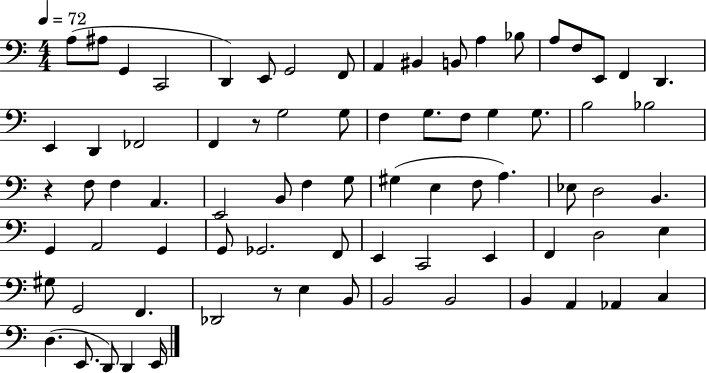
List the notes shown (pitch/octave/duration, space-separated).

A3/e A#3/e G2/q C2/h D2/q E2/e G2/h F2/e A2/q B#2/q B2/e A3/q Bb3/e A3/e F3/e E2/e F2/q D2/q. E2/q D2/q Fb2/h F2/q R/e G3/h G3/e F3/q G3/e. F3/e G3/q G3/e. B3/h Bb3/h R/q F3/e F3/q A2/q. E2/h B2/e F3/q G3/e G#3/q E3/q F3/e A3/q. Eb3/e D3/h B2/q. G2/q A2/h G2/q G2/e Gb2/h. F2/e E2/q C2/h E2/q F2/q D3/h E3/q G#3/e G2/h F2/q. Db2/h R/e E3/q B2/e B2/h B2/h B2/q A2/q Ab2/q C3/q D3/q. E2/e. D2/e D2/q E2/s